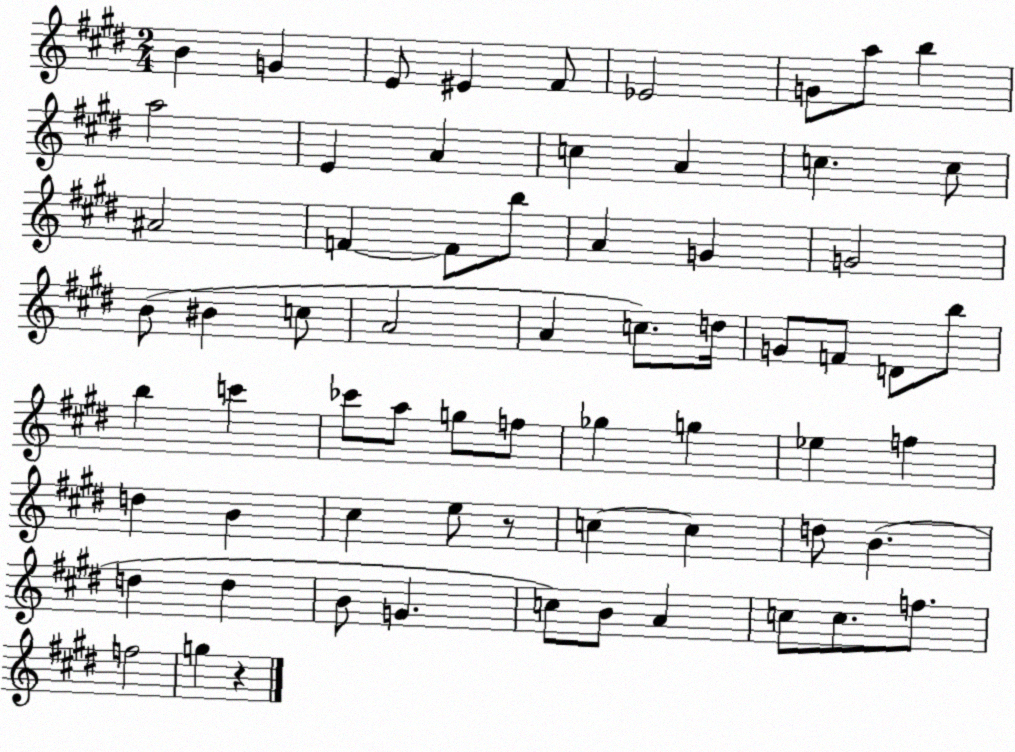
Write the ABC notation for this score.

X:1
T:
M:2/4
L:1/8
K:E
B2 =G2 | E ^E2 F | _E4 | =G a b2 |
a4 | E2 A2 | =c2 A2 | =c3 =c |
^A4 | =F2- =F b | A2 =G2 | =G4 |
(B ^B2 =c | A4 | A2 =c3/2) =d/2 | =G =F =D b |
b2 =c'2 | _c' a =g =f | _g2 =g2 | _e2 =f2 |
=d2 B2 | c2 e z | =c2- =c2 | =d (B3 |
=d2 =d2 | B =G3 | =c) B A2 | =c =c3/2 =f3/2 |
=f4 | =g2 z2 |]